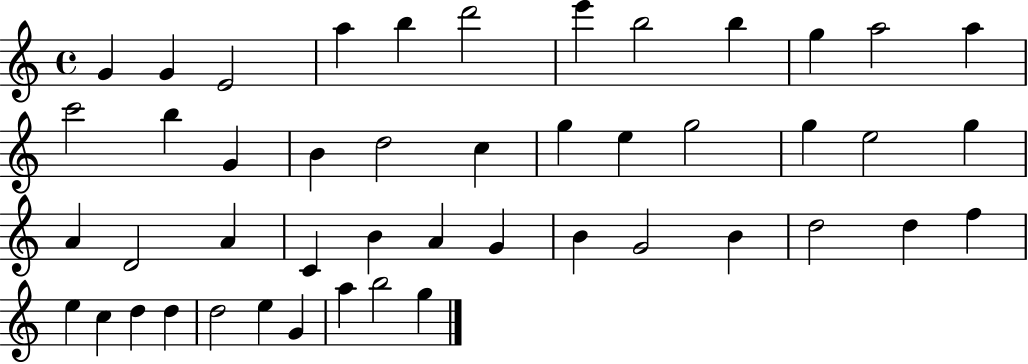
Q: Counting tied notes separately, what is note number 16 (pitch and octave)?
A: B4